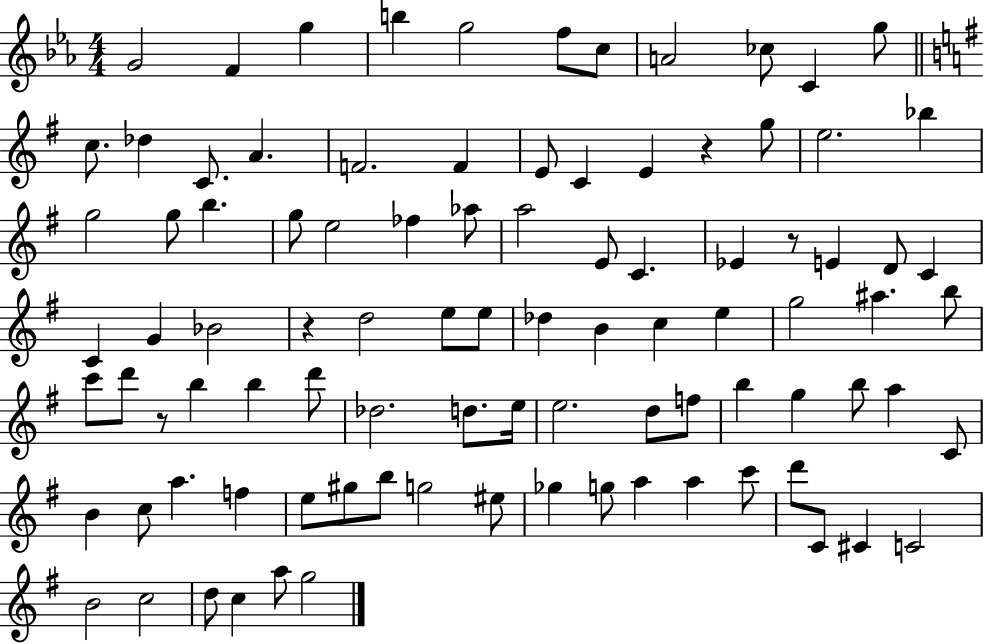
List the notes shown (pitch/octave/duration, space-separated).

G4/h F4/q G5/q B5/q G5/h F5/e C5/e A4/h Cb5/e C4/q G5/e C5/e. Db5/q C4/e. A4/q. F4/h. F4/q E4/e C4/q E4/q R/q G5/e E5/h. Bb5/q G5/h G5/e B5/q. G5/e E5/h Fb5/q Ab5/e A5/h E4/e C4/q. Eb4/q R/e E4/q D4/e C4/q C4/q G4/q Bb4/h R/q D5/h E5/e E5/e Db5/q B4/q C5/q E5/q G5/h A#5/q. B5/e C6/e D6/e R/e B5/q B5/q D6/e Db5/h. D5/e. E5/s E5/h. D5/e F5/e B5/q G5/q B5/e A5/q C4/e B4/q C5/e A5/q. F5/q E5/e G#5/e B5/e G5/h E#5/e Gb5/q G5/e A5/q A5/q C6/e D6/e C4/e C#4/q C4/h B4/h C5/h D5/e C5/q A5/e G5/h